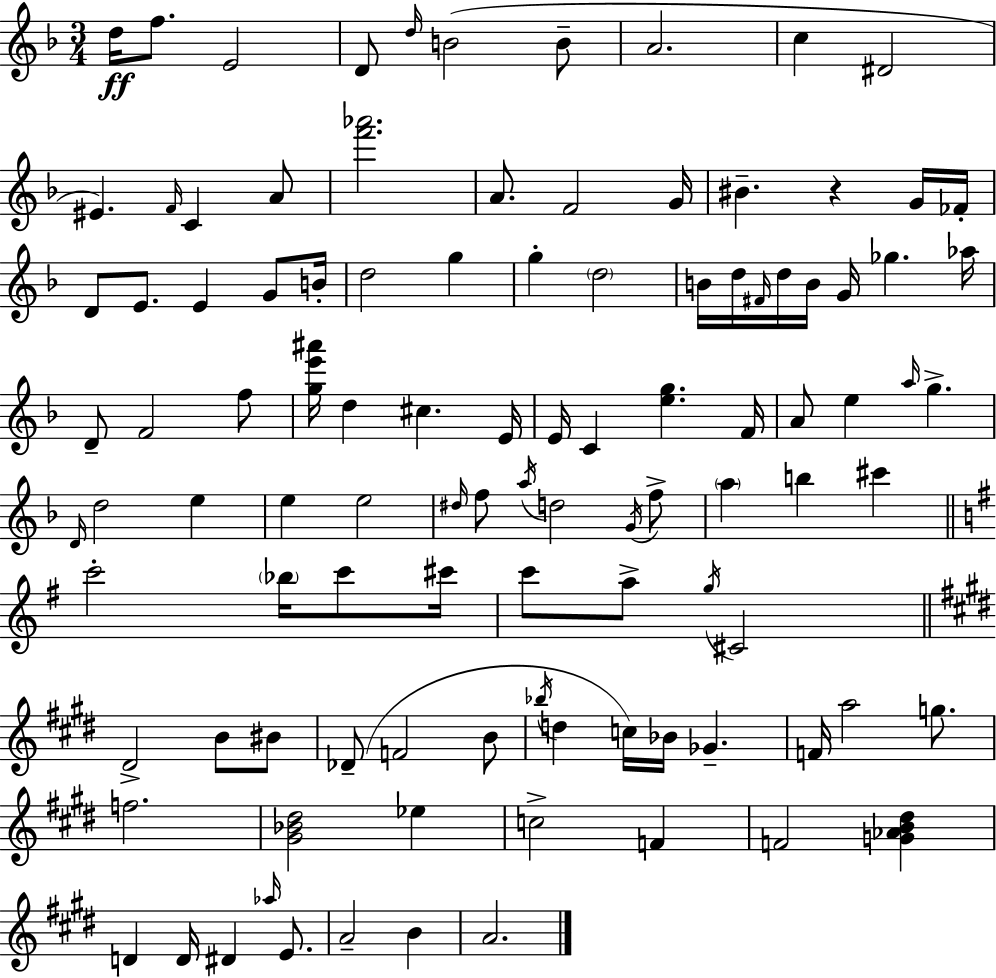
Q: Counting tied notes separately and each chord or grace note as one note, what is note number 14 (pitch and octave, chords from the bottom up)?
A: A4